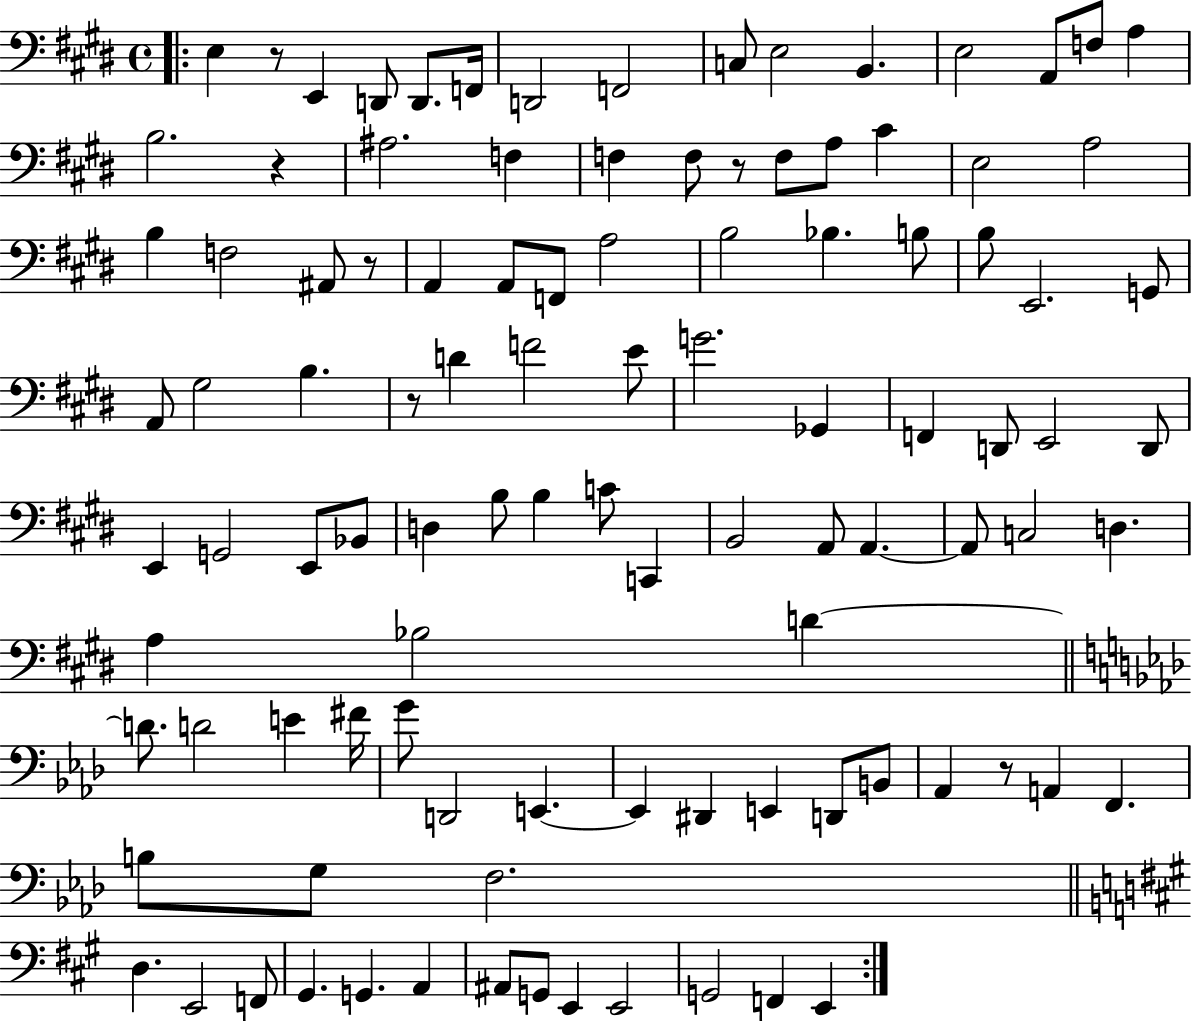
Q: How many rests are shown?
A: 6